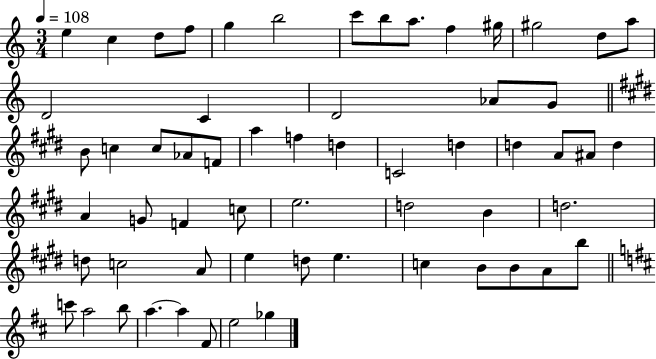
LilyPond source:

{
  \clef treble
  \numericTimeSignature
  \time 3/4
  \key c \major
  \tempo 4 = 108
  e''4 c''4 d''8 f''8 | g''4 b''2 | c'''8 b''8 a''8. f''4 gis''16 | gis''2 d''8 a''8 | \break d'2 c'4 | d'2 aes'8 g'8 | \bar "||" \break \key e \major b'8 c''4 c''8 aes'8 f'8 | a''4 f''4 d''4 | c'2 d''4 | d''4 a'8 ais'8 d''4 | \break a'4 g'8 f'4 c''8 | e''2. | d''2 b'4 | d''2. | \break d''8 c''2 a'8 | e''4 d''8 e''4. | c''4 b'8 b'8 a'8 b''8 | \bar "||" \break \key b \minor c'''8 a''2 b''8 | a''4.~ a''4 fis'8 | e''2 ges''4 | \bar "|."
}